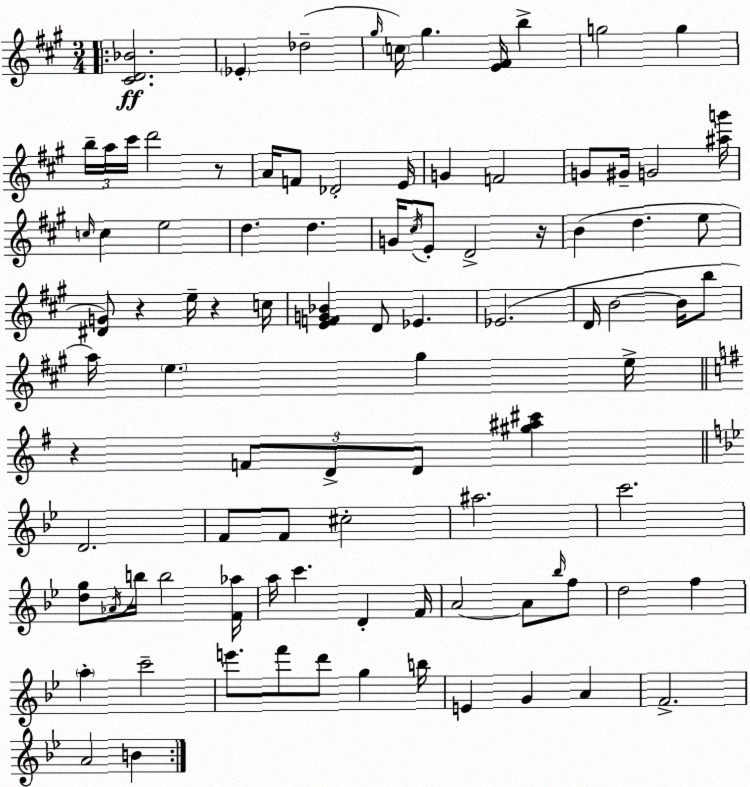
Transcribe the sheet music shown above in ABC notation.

X:1
T:
M:3/4
L:1/8
K:A
|: !ff![CD_B]6 | ._E2 (!tenuto!_d4 | {g/2} =c/2) g3 [EF]/2 !accent!b2 | =g4 =g2 |
(3!tenuto!b/2 a/2 c'/2 d'4 z | A/2 =F ._D4 E/2 | =G2 =F4 | =G !tenuto!^G/2 =G4 [^a=g']/2 |
{=c/2} =c2 e4 | d3 d3 | =G/2 {/c/2} .E !accent!D4 z/2 | (B2 d3 e |
[^D=G]) z2 !tenuto!e/2 z2 =c/2 | [E=F=G_B]2 D _E3 | (_E6 | D/2 B4- B/2 b |
a/2) e3 g2 !accent!e/2 ||
K:G
z2 (3=F !accent!D D [^g^a^c']2 ||
K:Bb
D6 | F F .^c4 | ^a6 | c'6 |
[dg] {/_A/2} =b/2 =b4 [F_a]/2 | a/2 c'3 .D2 F/2 | A4- A {b/2} f | d4 f2 |
.a2 !tenuto!c'4 | =e'3/2 f' d' g2 =b/2 | =E2 G2 A2 | !accent!F6 |
A4 =B2 :|